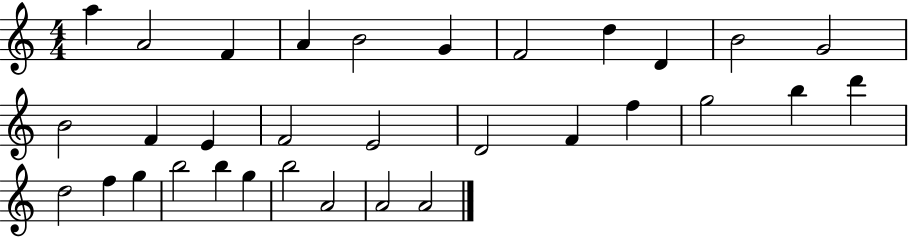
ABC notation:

X:1
T:
M:4/4
L:1/8
K:C
a2 A4 F2 | A2 B4 G2 | F4 d2 D2 | B4 G4 |
B4 F2 E2 | F4 E4 | D4 F2 f2 | g4 b2 d'2 |
d4 f2 g2 | b4 b2 g2 | b4 A4 | A4 A4 |]